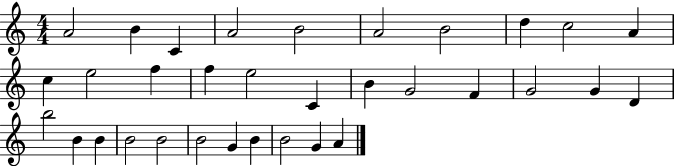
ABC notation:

X:1
T:
M:4/4
L:1/8
K:C
A4 B2 C2 | A4 B4 | A4 B4 | d2 c4 A2 |
c2 e4 f2 | f2 e4 C2 | B2 G4 F2 | G4 G2 D2 |
b4 B2 B2 | B4 B4 | B4 G2 B2 | B4 G2 A2 |]